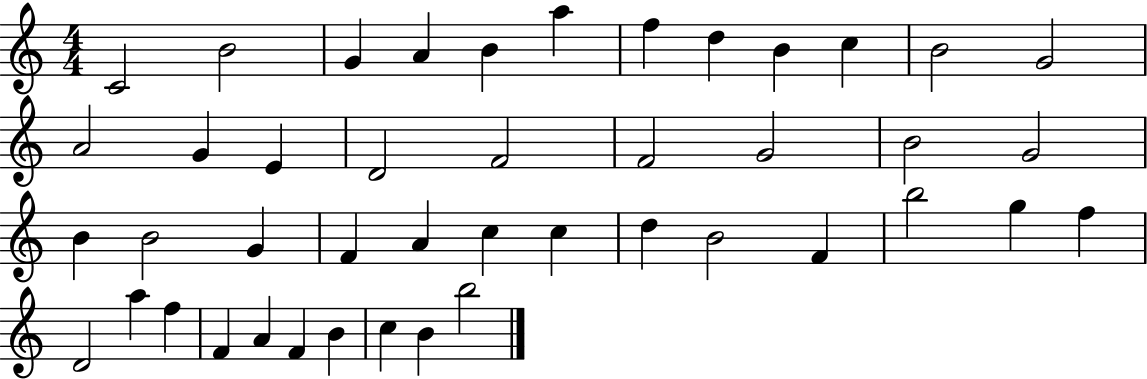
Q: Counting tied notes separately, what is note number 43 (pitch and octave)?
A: B4